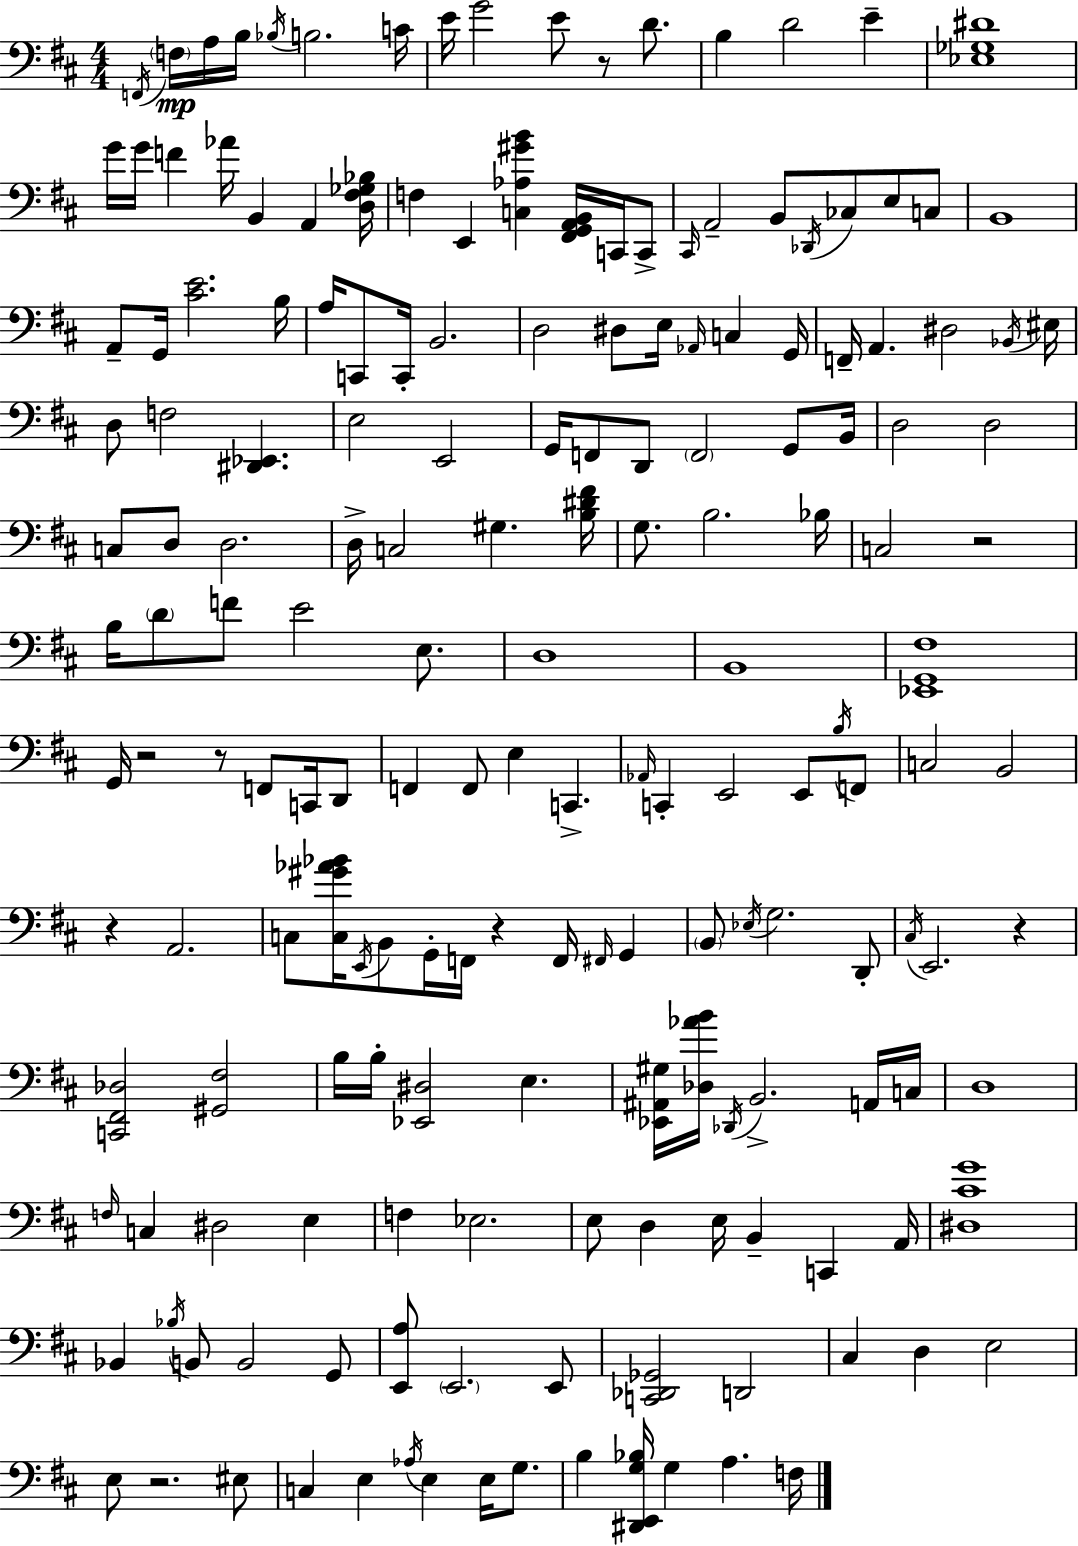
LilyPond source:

{
  \clef bass
  \numericTimeSignature
  \time 4/4
  \key d \major
  \acciaccatura { f,16 }\mp \parenthesize f16 a16 b16 \acciaccatura { bes16 } b2. c'16 | e'16 g'2 e'8 r8 d'8. | b4 d'2 e'4-- | <ees ges dis'>1 | \break g'16 g'16 f'4 aes'16 b,4 a,4 <d fis ges bes>16 | f4 e,4 <c aes gis' b'>4 <fis, g, a, b,>16 c,16 c,8-> | \grace { cis,16 } a,2-- b,8 \acciaccatura { des,16 } ces8 e8 c8 | b,1 | \break a,8-- g,16 <cis' e'>2. b16 | a16 c,8 c,16-. b,2. | d2 dis8 e16 \grace { aes,16 } c4 g,16 | f,16-- a,4. dis2 \acciaccatura { bes,16 } eis16 | \break d8 f2 <dis, ees,>4. | e2 e,2 | g,16 f,8 d,8 \parenthesize f,2 g,8 b,16 | d2 d2 | \break c8 d8 d2. | d16-> c2 gis4. <b dis' fis'>16 | g8. b2. bes16 | c2 r2 | \break b16 \parenthesize d'8 f'8 e'2 e8. | d1 | b,1 | <ees, g, fis>1 | \break g,16 r2 r8 f,8 c,16 d,8 | f,4 f,8 e4 c,4.-> | \grace { aes,16 } c,4-. e,2 e,8 \acciaccatura { b16 } f,8 | c2 b,2 | \break r4 a,2. | c8 <c gis' aes' bes'>16 \acciaccatura { e,16 } b,8 g,16-. f,16 r4 f,16 \grace { fis,16 } g,4 | \parenthesize b,8 \acciaccatura { ees16 } g2. d,8-. | \acciaccatura { cis16 } e,2. r4 | \break <c, fis, des>2 <gis, fis>2 | b16 b16-. <ees, dis>2 e4. | <ees, ais, gis>16 <des aes' b'>16 \acciaccatura { des,16 } b,2.-> a,16 c16 | d1 | \break \grace { f16 } c4 dis2 e4 | f4 ees2. | e8 d4 e16 b,4-- c,4 a,16 | <dis cis' g'>1 | \break bes,4 \acciaccatura { bes16 } b,8 b,2 g,8 | <e, a>8 \parenthesize e,2. e,8 | <c, des, ges,>2 d,2 | cis4 d4 e2 | \break e8 r2. eis8 | c4 e4 \acciaccatura { aes16 } e4 e16 g8. | b4 <dis, e, g bes>16 g4 a4. f16 | \bar "|."
}